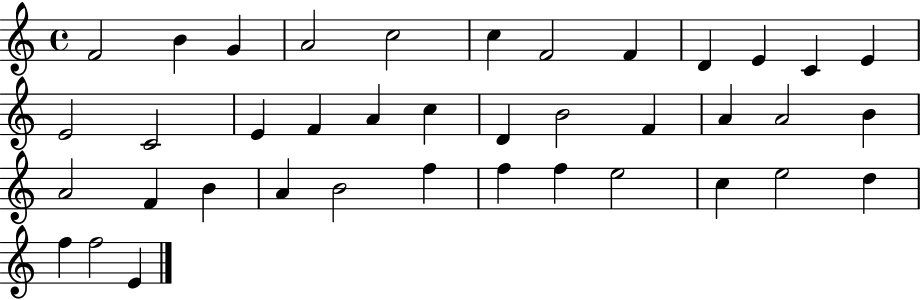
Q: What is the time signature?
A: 4/4